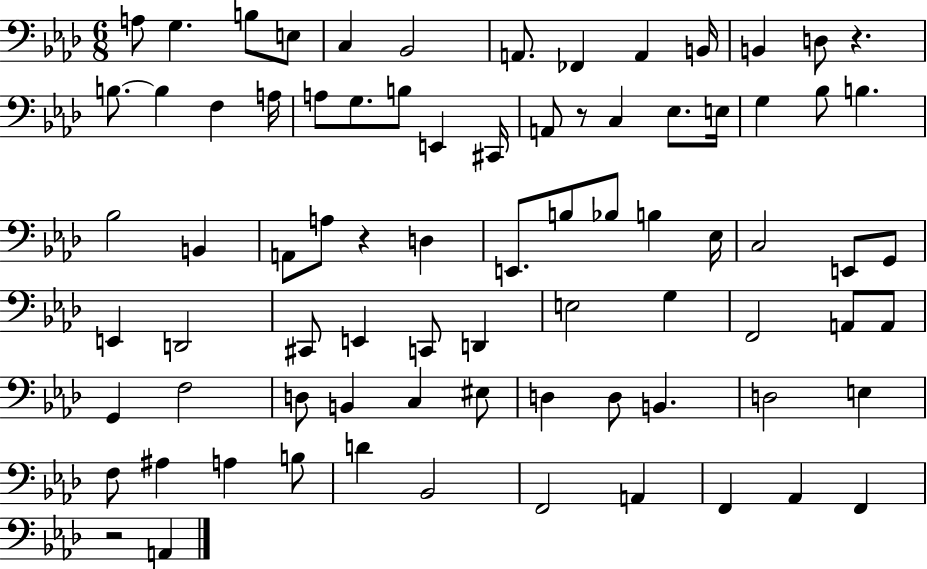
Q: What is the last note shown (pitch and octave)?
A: A2